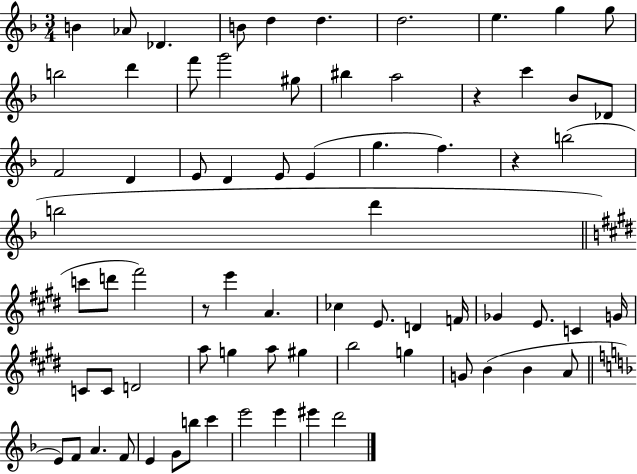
X:1
T:
M:3/4
L:1/8
K:F
=B2 _A _D3 | =B d2 d3 | d6 | e3 g2 g |
=b4 d'2 | f' g'4 ^g | ^b2 a4 | z2 c'2 B _D |
F4 D2 | E D2 E (E2 | g3 f3) | z2 (=b4 |
=b4 d'2 ||
K:E
=c' =d' f'4) | z e'2 A3 | _c2 E3/2 =D2 =F/2 | _G2 E3/2 =C2 =G/2 |
=C =C =D4 | a =g2 a ^g2 | b4 =g2 | =G (B2 B2 A ||
K:Dm
E) F A3 F | E2 G =b c'2 | e'4 e'2 | ^e'2 d'4 |]